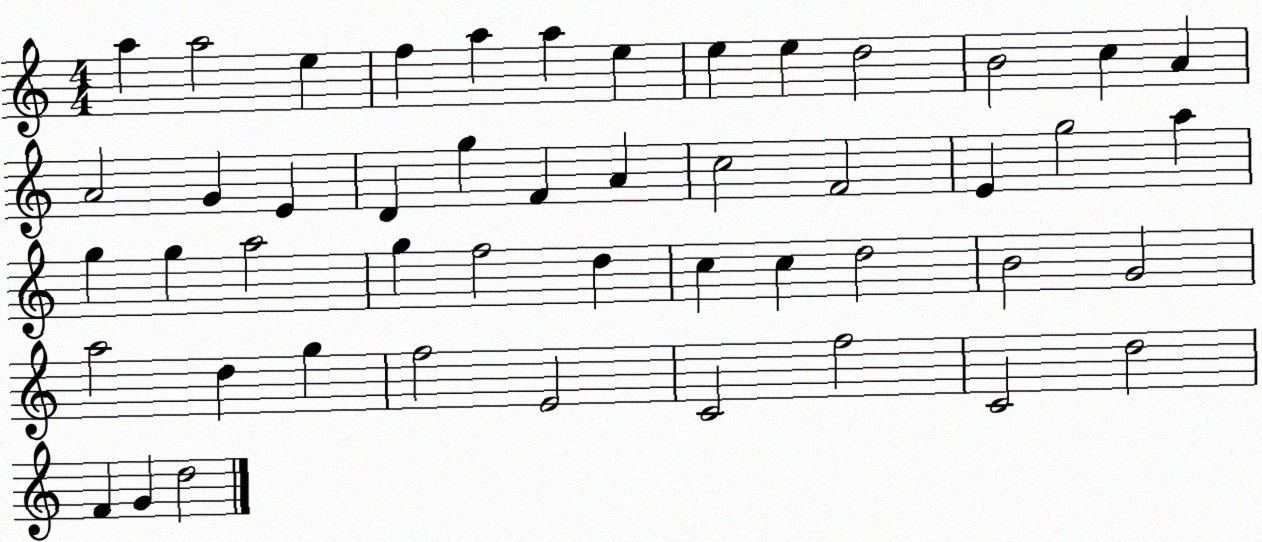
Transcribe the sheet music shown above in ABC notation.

X:1
T:
M:4/4
L:1/8
K:C
a2 a4 e2 | f2 a2 a2 e2 | e2 e2 d4 | B4 c2 A2 |
A4 G2 E2 | D2 g2 F2 A2 | c4 F4 | E2 g4 a2 |
g2 g2 a4 | g2 f4 d2 | c2 c2 d4 | B4 G4 |
a4 d2 g2 | f4 E4 | C4 f4 | C4 d4 |
F2 G2 d4 |]